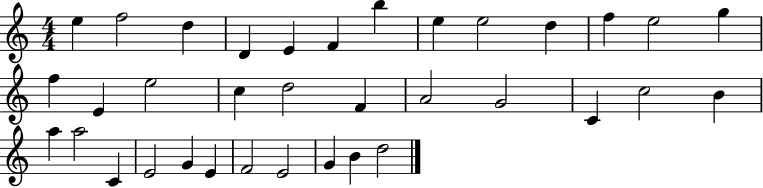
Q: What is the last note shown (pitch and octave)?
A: D5